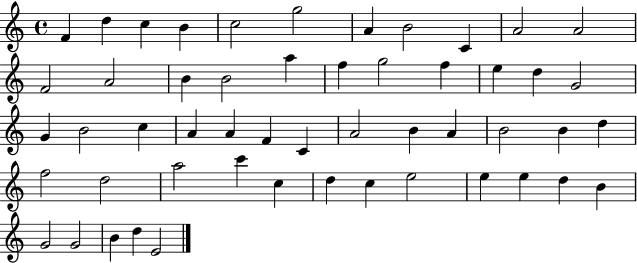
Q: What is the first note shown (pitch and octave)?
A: F4